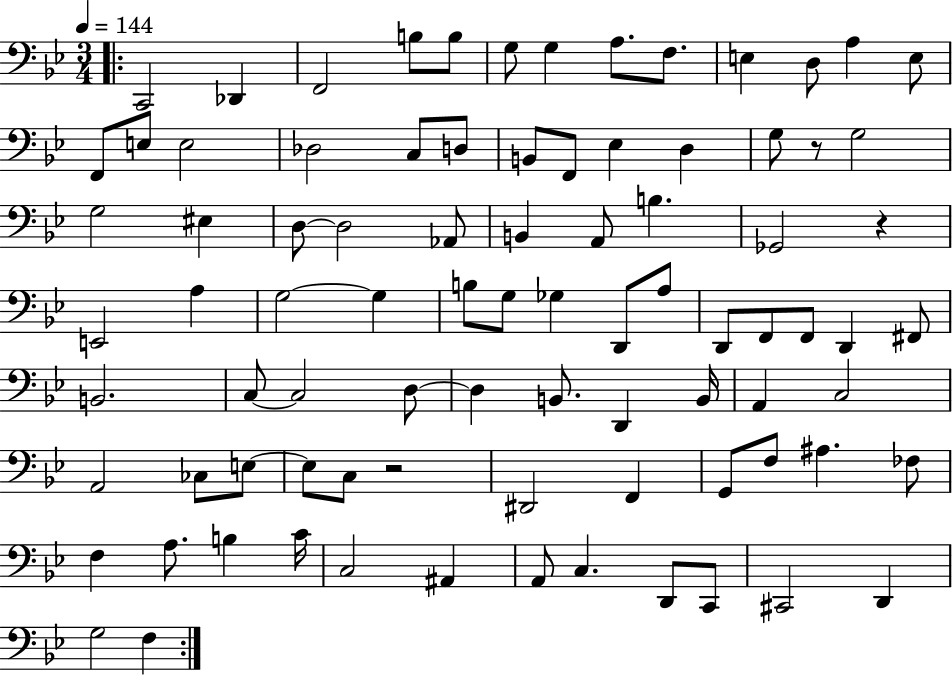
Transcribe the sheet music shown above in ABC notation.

X:1
T:
M:3/4
L:1/8
Q:1/4=144
K:Bb clef=bass
|: C,,4 _D,,2 | F,,4 =B, =B, | G, G,2 A,3/2 F,3/2 | =E,2 D, A,2 =E, |
F,, =E, =E,4 | _D,4 C, =D, | =B,, F,, E,2 D,2 | G, z G,4 |
G,4 ^E,2 | D,- D,4 _A,, | =B,,2 A,, =B,3 | _G,,4 z2 |
=E,,4 A,2 | G,4- G,2 | =B, G, _G,2 D,, A, | D,, F,, F,, D,,2 ^F,, |
=B,,6 | C,- C,4 D,- | D,2 =B,,3/2 D,,2 =B,,/2 | A,,2 C,4 |
A,,4 _C, =E,- | =E, C, z4 | ^D,,4 F,,2 | G,, F, ^A,3 _F, |
F,2 A,3/2 =B,2 C/2 | C,4 ^A,,2 | A,, C,3 D,, C,, | ^C,,4 D,,2 |
G,4 F,2 :|